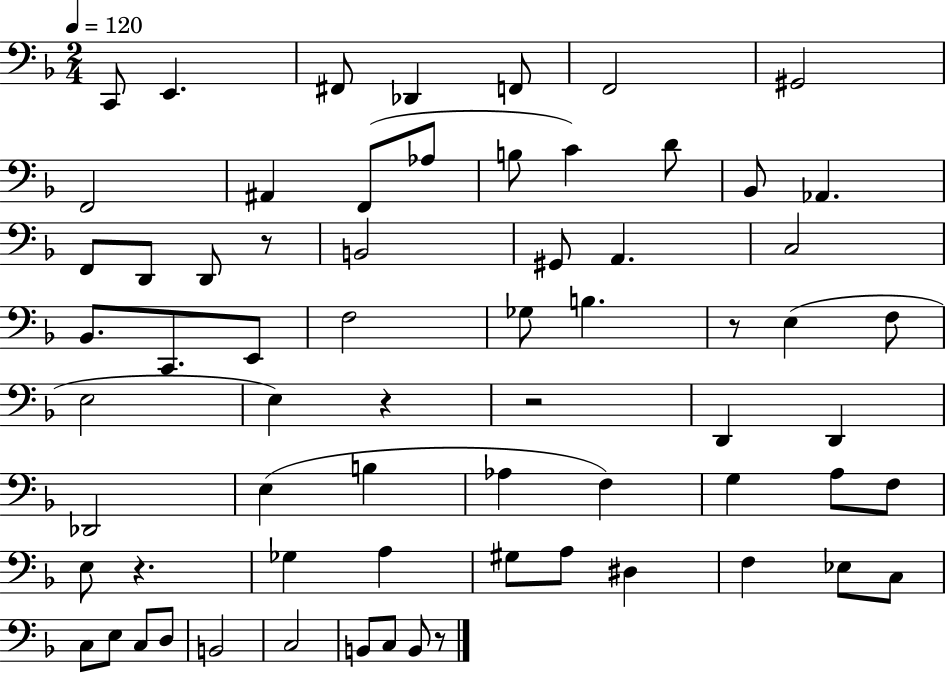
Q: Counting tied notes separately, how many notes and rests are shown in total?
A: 67